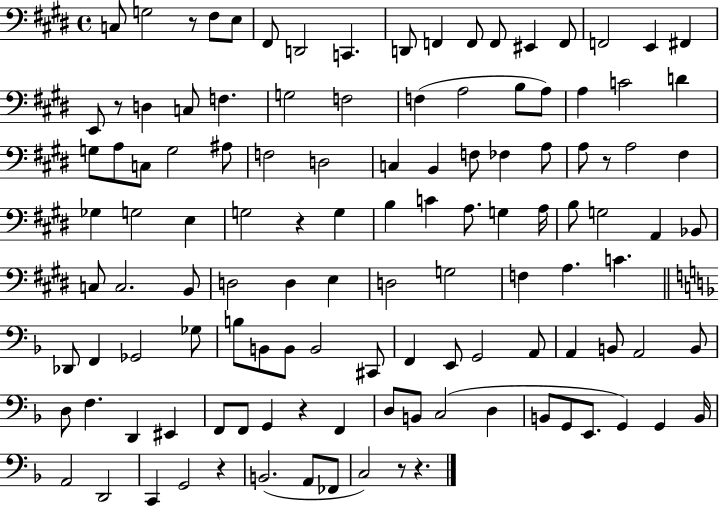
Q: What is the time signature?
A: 4/4